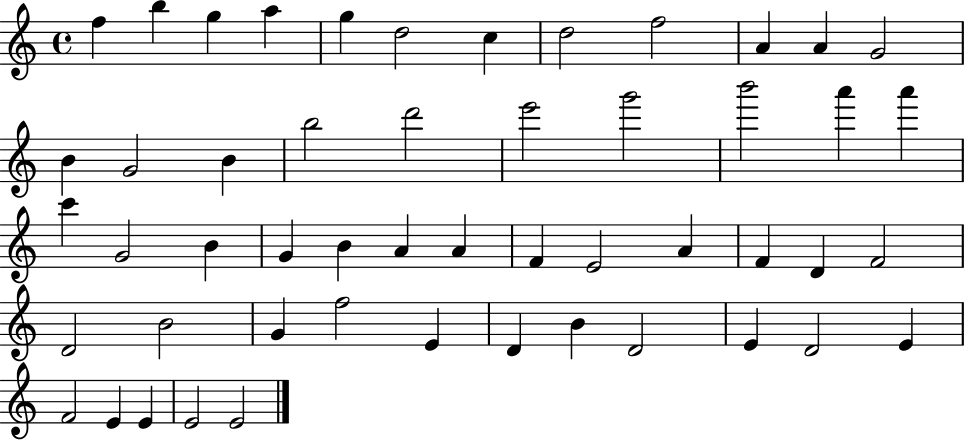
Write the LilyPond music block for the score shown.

{
  \clef treble
  \time 4/4
  \defaultTimeSignature
  \key c \major
  f''4 b''4 g''4 a''4 | g''4 d''2 c''4 | d''2 f''2 | a'4 a'4 g'2 | \break b'4 g'2 b'4 | b''2 d'''2 | e'''2 g'''2 | b'''2 a'''4 a'''4 | \break c'''4 g'2 b'4 | g'4 b'4 a'4 a'4 | f'4 e'2 a'4 | f'4 d'4 f'2 | \break d'2 b'2 | g'4 f''2 e'4 | d'4 b'4 d'2 | e'4 d'2 e'4 | \break f'2 e'4 e'4 | e'2 e'2 | \bar "|."
}